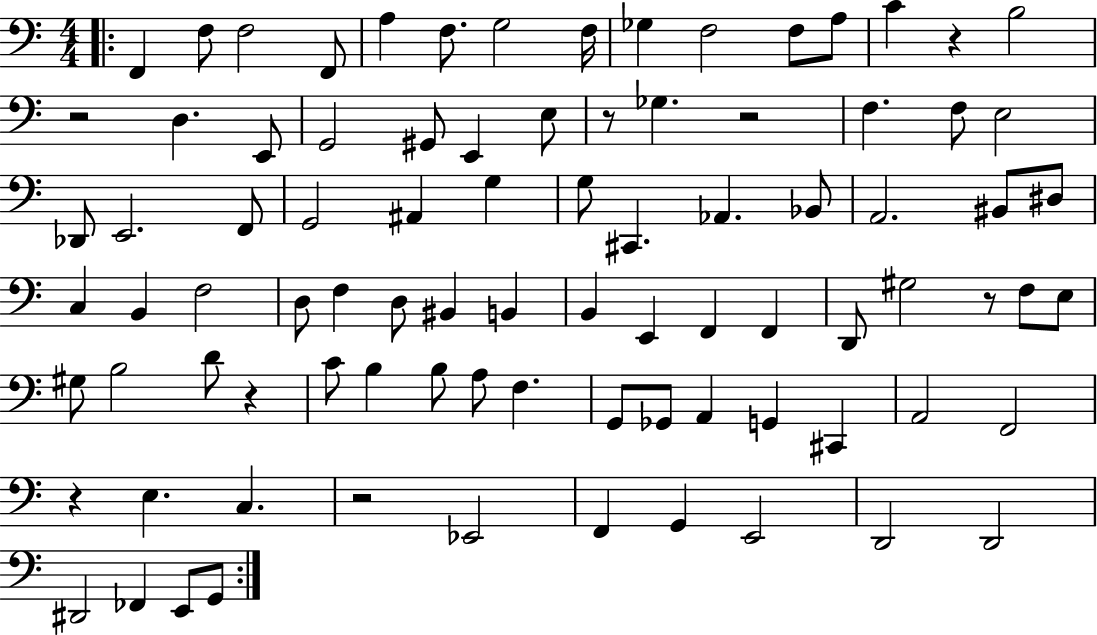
{
  \clef bass
  \numericTimeSignature
  \time 4/4
  \key c \major
  \repeat volta 2 { \bar ".|:" f,4 f8 f2 f,8 | a4 f8. g2 f16 | ges4 f2 f8 a8 | c'4 r4 b2 | \break r2 d4. e,8 | g,2 gis,8 e,4 e8 | r8 ges4. r2 | f4. f8 e2 | \break des,8 e,2. f,8 | g,2 ais,4 g4 | g8 cis,4. aes,4. bes,8 | a,2. bis,8 dis8 | \break c4 b,4 f2 | d8 f4 d8 bis,4 b,4 | b,4 e,4 f,4 f,4 | d,8 gis2 r8 f8 e8 | \break gis8 b2 d'8 r4 | c'8 b4 b8 a8 f4. | g,8 ges,8 a,4 g,4 cis,4 | a,2 f,2 | \break r4 e4. c4. | r2 ees,2 | f,4 g,4 e,2 | d,2 d,2 | \break dis,2 fes,4 e,8 g,8 | }
}